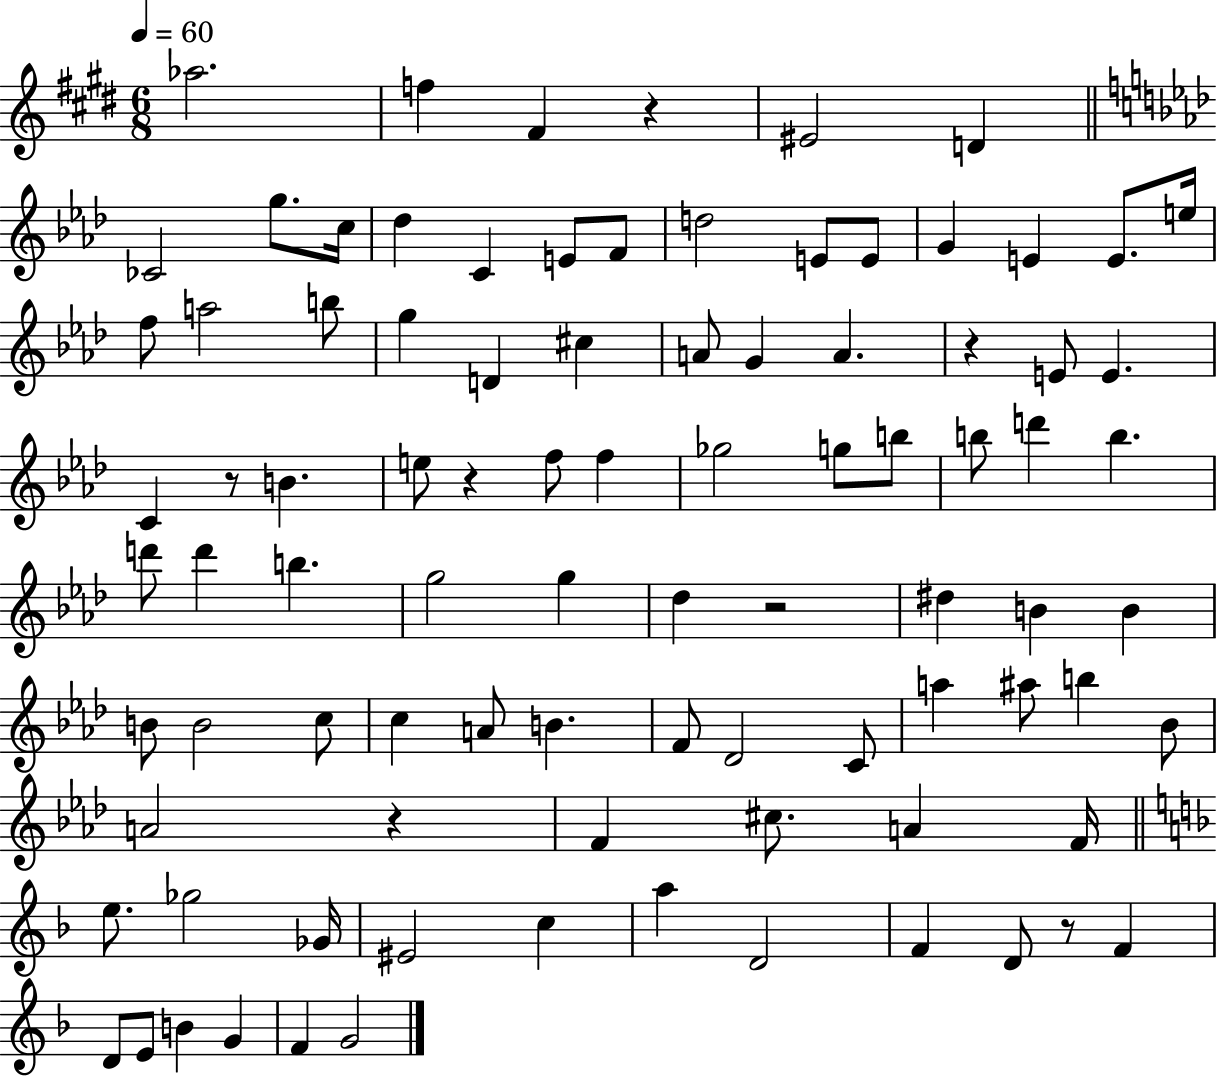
{
  \clef treble
  \numericTimeSignature
  \time 6/8
  \key e \major
  \tempo 4 = 60
  aes''2. | f''4 fis'4 r4 | eis'2 d'4 | \bar "||" \break \key aes \major ces'2 g''8. c''16 | des''4 c'4 e'8 f'8 | d''2 e'8 e'8 | g'4 e'4 e'8. e''16 | \break f''8 a''2 b''8 | g''4 d'4 cis''4 | a'8 g'4 a'4. | r4 e'8 e'4. | \break c'4 r8 b'4. | e''8 r4 f''8 f''4 | ges''2 g''8 b''8 | b''8 d'''4 b''4. | \break d'''8 d'''4 b''4. | g''2 g''4 | des''4 r2 | dis''4 b'4 b'4 | \break b'8 b'2 c''8 | c''4 a'8 b'4. | f'8 des'2 c'8 | a''4 ais''8 b''4 bes'8 | \break a'2 r4 | f'4 cis''8. a'4 f'16 | \bar "||" \break \key f \major e''8. ges''2 ges'16 | eis'2 c''4 | a''4 d'2 | f'4 d'8 r8 f'4 | \break d'8 e'8 b'4 g'4 | f'4 g'2 | \bar "|."
}